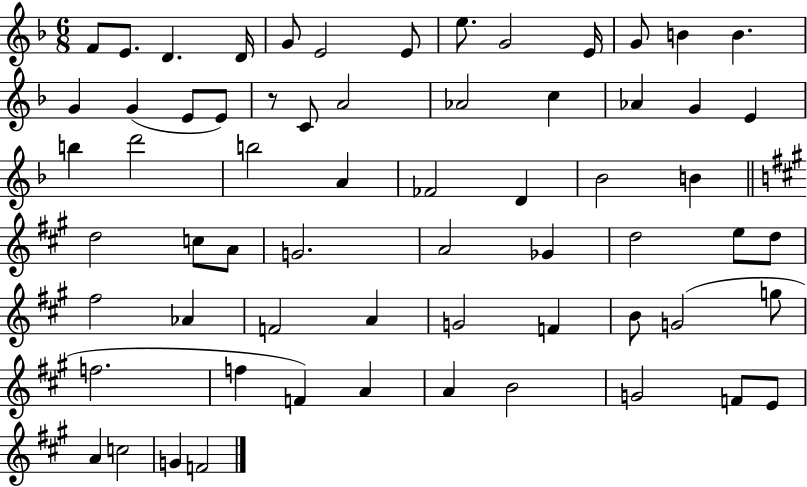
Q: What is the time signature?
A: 6/8